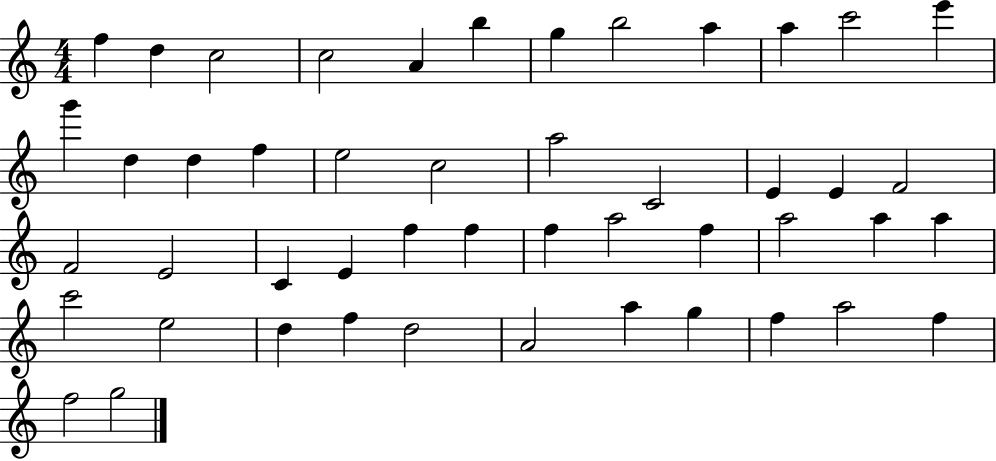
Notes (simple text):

F5/q D5/q C5/h C5/h A4/q B5/q G5/q B5/h A5/q A5/q C6/h E6/q G6/q D5/q D5/q F5/q E5/h C5/h A5/h C4/h E4/q E4/q F4/h F4/h E4/h C4/q E4/q F5/q F5/q F5/q A5/h F5/q A5/h A5/q A5/q C6/h E5/h D5/q F5/q D5/h A4/h A5/q G5/q F5/q A5/h F5/q F5/h G5/h